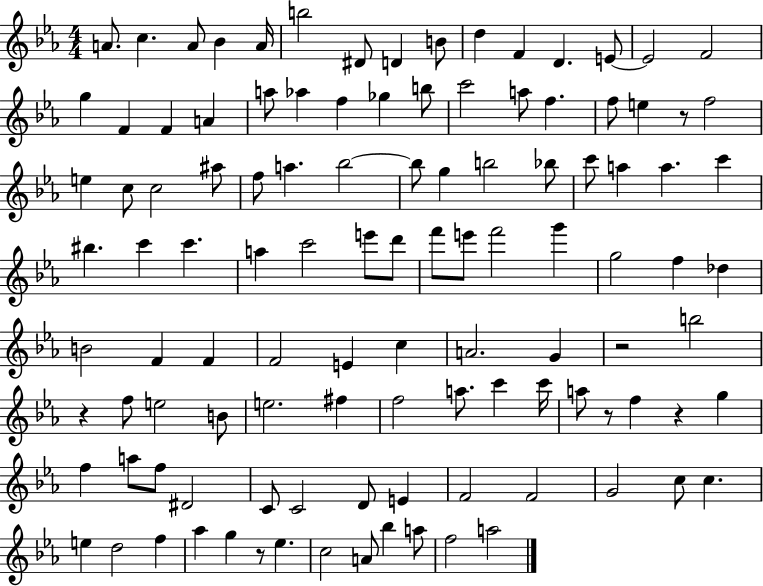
A4/e. C5/q. A4/e Bb4/q A4/s B5/h D#4/e D4/q B4/e D5/q F4/q D4/q. E4/e E4/h F4/h G5/q F4/q F4/q A4/q A5/e Ab5/q F5/q Gb5/q B5/e C6/h A5/e F5/q. F5/e E5/q R/e F5/h E5/q C5/e C5/h A#5/e F5/e A5/q. Bb5/h Bb5/e G5/q B5/h Bb5/e C6/e A5/q A5/q. C6/q B#5/q. C6/q C6/q. A5/q C6/h E6/e D6/e F6/e E6/e F6/h G6/q G5/h F5/q Db5/q B4/h F4/q F4/q F4/h E4/q C5/q A4/h. G4/q R/h B5/h R/q F5/e E5/h B4/e E5/h. F#5/q F5/h A5/e. C6/q C6/s A5/e R/e F5/q R/q G5/q F5/q A5/e F5/e D#4/h C4/e C4/h D4/e E4/q F4/h F4/h G4/h C5/e C5/q. E5/q D5/h F5/q Ab5/q G5/q R/e Eb5/q. C5/h A4/e Bb5/q A5/e F5/h A5/h